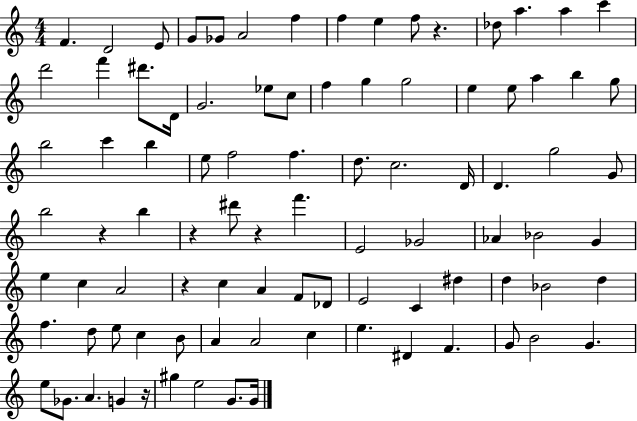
X:1
T:
M:4/4
L:1/8
K:C
F3 D4 E | G _G A4 f2 | f2 e2 f z3 | _d a3 a2 c'2 |
d'4 f'2 ^d'3/2 =D/2 | G6 _e c | f2 g2 g4 | e2 e a2 b2 g |
b4 c'2 b2 | e f4 f3 | d3/2 c6 D/2 | D3 g4 G |
b4 z2 b2 | z2 ^d' z2 f'3 | E4 _G4 | _A2 _B4 G2 |
e2 c2 A4 | z2 c2 A2 F _D | E4 C2 ^d2 | d2 _B4 d2 |
f3 d e c2 B | A2 A4 c2 | e3 ^D2 F3 | G B4 G3 |
e _G3/2 A3 =G2 z/2 | ^g2 e4 =G3/2 =G/2 |]